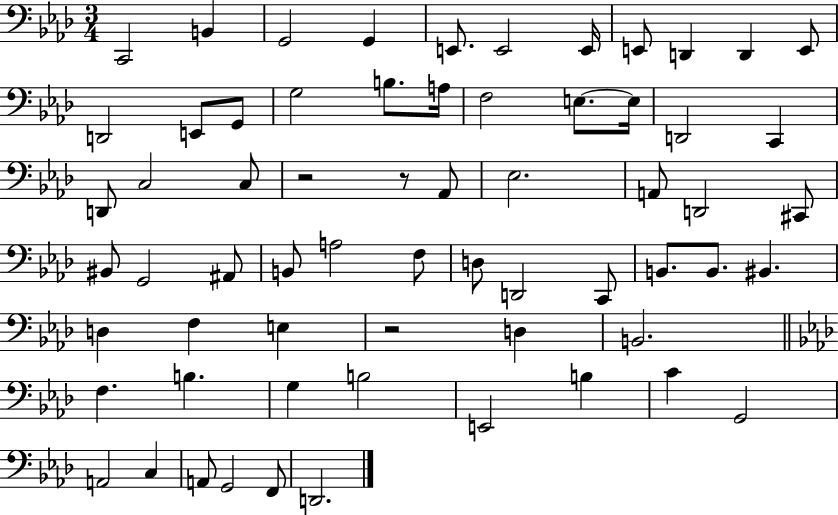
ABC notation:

X:1
T:
M:3/4
L:1/8
K:Ab clef=bass
C,,4 =B,,2 | G,,4 G,,2 | =E,,3/2 =E,,4 =E,,/2 | =E,, =D,,2 =D,,2 =E,, |
=D,,4 =E,, G,, | G,4 =B,3/2 =A,/2 | F,4 =E,3/2- =E,/2 | =D,,4 C,,2 |
=D,, C,4 C, | z4 z A,, | E,6 | =A,, =D,,4 ^C,, |
^B,, G,,4 ^A,, | =B,, =A,4 F, | =D, =D,,4 C,, | =B,,3/2 =B,,3/2 ^B,,3 |
=D,2 F,2 =E,2 | z4 =D,2 | =B,,6 ||
K:Ab clef=bass
F,3 =B,3 | G,2 =B,4 | =E,,4 =B,2 | C2 G,,4 |
=A,,4 C,2 | =A,, G,,4 F,, | =D,,6 |]